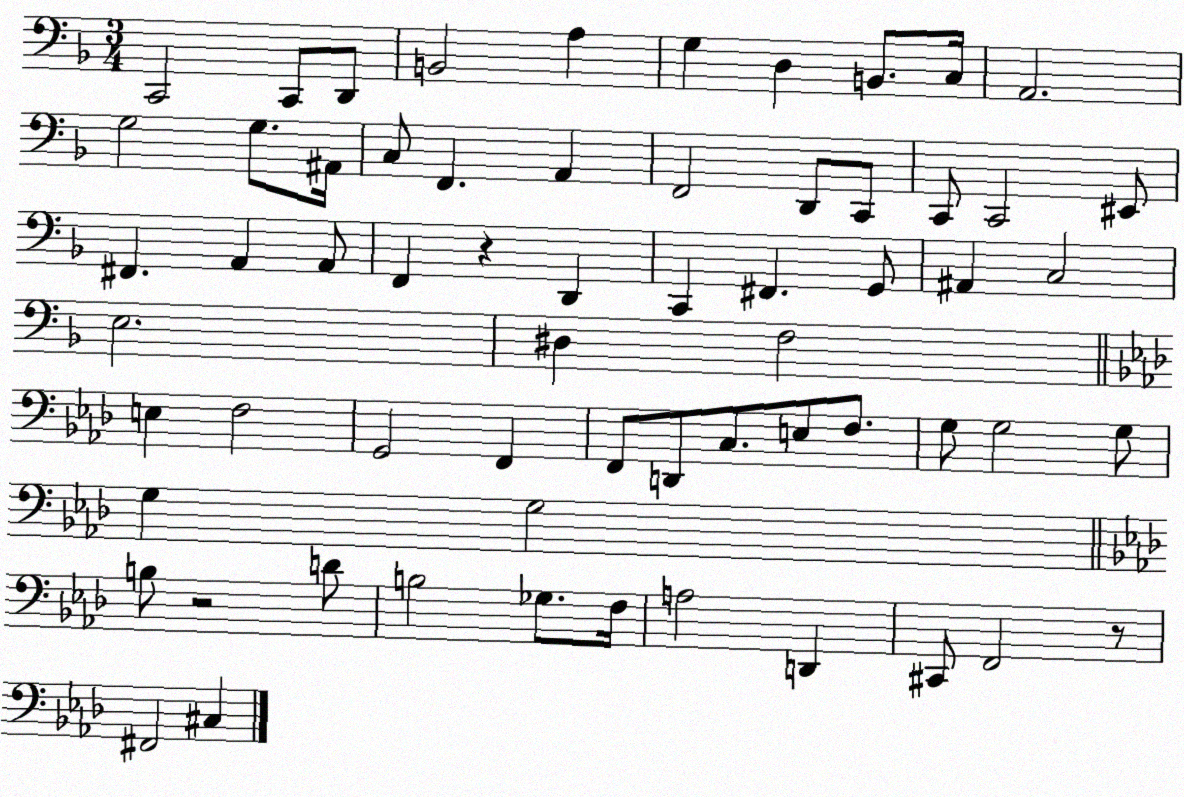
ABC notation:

X:1
T:
M:3/4
L:1/8
K:F clef=bass
C,,4 C,, D,, | =B,,4 A,2 | G,2 D,2 =B,,3/2 C,/2 | A,,6 |
G,4 G,3/2 ^A,,/2 | C, F,,3 A,,2 | F,,4 D,, C,, | C,, C,,4 ^E,, |
^F,,3 A,,2 A,, | F,,2 z2 D,,2 | C,,2 ^F,,3 G,, | ^A,,2 C,4 |
E,6 | ^D,2 F,4 ||
K:Fm clef=bass
=E,2 F,4 | G,,4 F,,2 | F,, =D,, C,3/2 =E, F,3/2 | G, G,4 G, |
G,2 G,4 ||
K:Fm clef=bass
=B, z4 =D | =B,4 _G,3/2 F,/2 | =A,4 =D,,2 | ^C,, F,,4 z |
^F,,4 ^C,2 |]